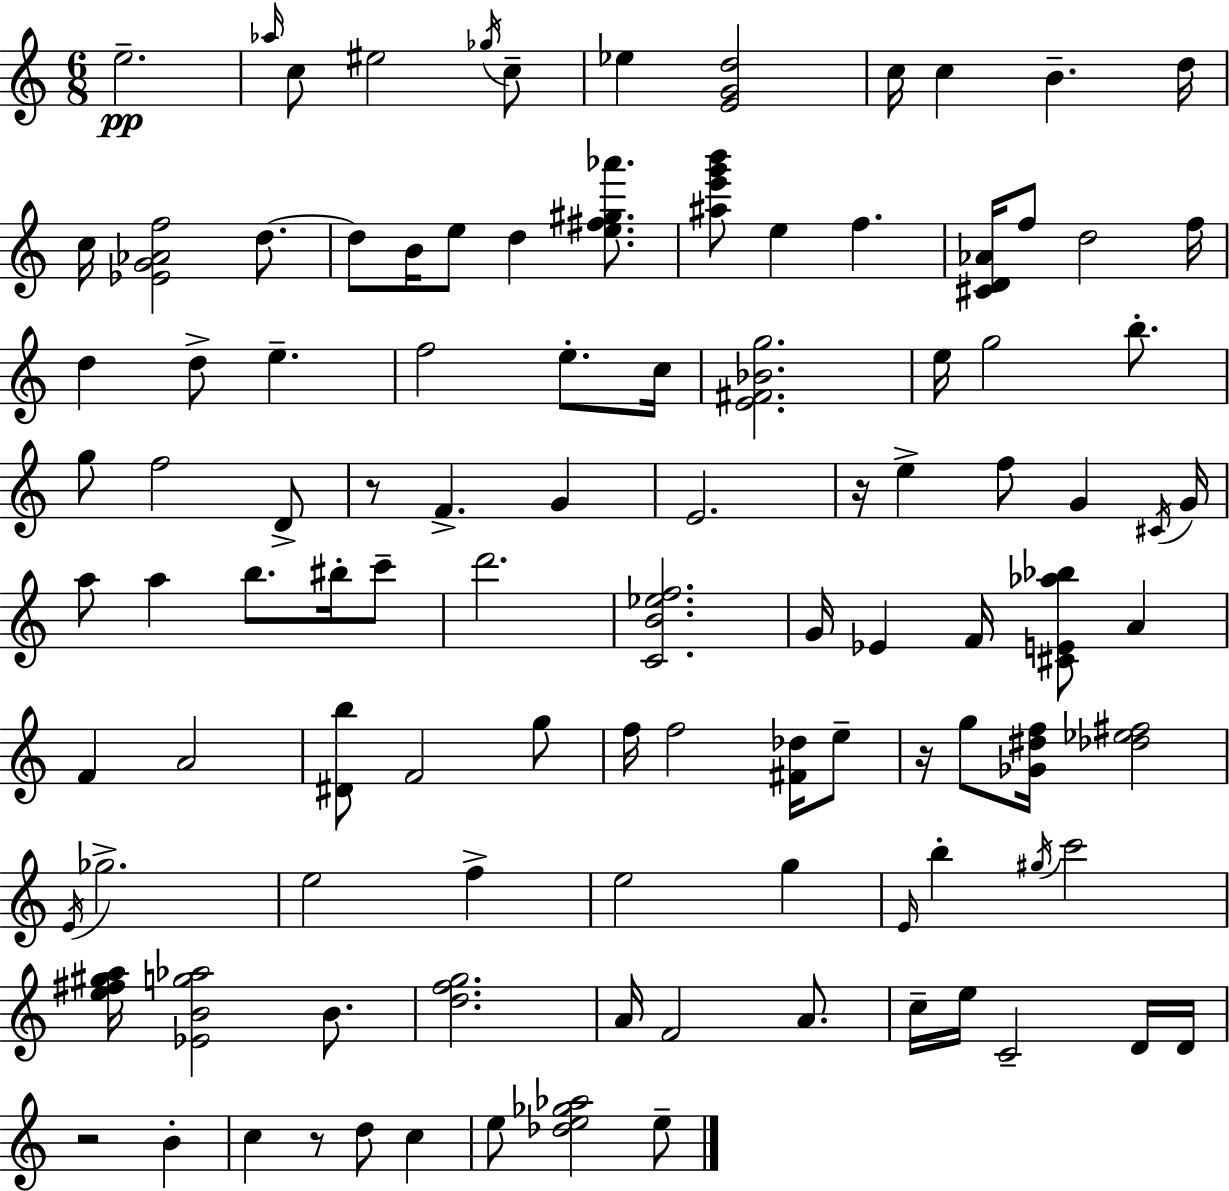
{
  \clef treble
  \numericTimeSignature
  \time 6/8
  \key c \major
  e''2.--\pp | \grace { aes''16 } c''8 eis''2 \acciaccatura { ges''16 } c''8-- | ees''4 <e' g' d''>2 | c''16 c''4 b'4.-- d''16 | \break c''16 <ees' g' aes' f''>2 d''8.~ | d''8 b'16 e''8 d''4 <e'' fis'' gis'' aes'''>8. | <ais'' e''' g''' b'''>8 e''4 f''4. | <cis' d' aes'>16 f''8 d''2 f''16 | \break d''4 d''8-> e''4.-- | f''2 e''8.-. c''16 | <e' fis' bes' g''>2. | e''16 g''2 b''8.-. | \break g''8 f''2 d'8-> | r8 f'4.-> g'4 | e'2. | r16 e''4-> f''8 g'4 \acciaccatura { cis'16 } g'16 | \break a''8 a''4 b''8. bis''16-. c'''8-- | d'''2. | <c' b' ees'' f''>2. | g'16 ees'4 f'16 <cis' e' aes'' bes''>8 a'4 | \break f'4 a'2 | <dis' b''>8 f'2 g''8 | f''16 f''2 <fis' des''>16 e''8-- | r16 g''8 <ges' dis'' f''>16 <des'' ees'' fis''>2 | \break \acciaccatura { e'16 } ges''2.-> | e''2 f''4-> | e''2 g''4 | \grace { e'16 } b''4-. \acciaccatura { gis''16 } c'''2 | \break <e'' fis'' gis'' a''>16 <ees' b' g'' aes''>2 b'8. | <d'' f'' g''>2. | a'16 f'2 a'8. | c''16-- e''16 c'2-- d'16 d'16 | \break r2 b'4-. | c''4 r8 d''8 c''4 | e''8 <des'' e'' ges'' aes''>2 e''8-- | \bar "|."
}